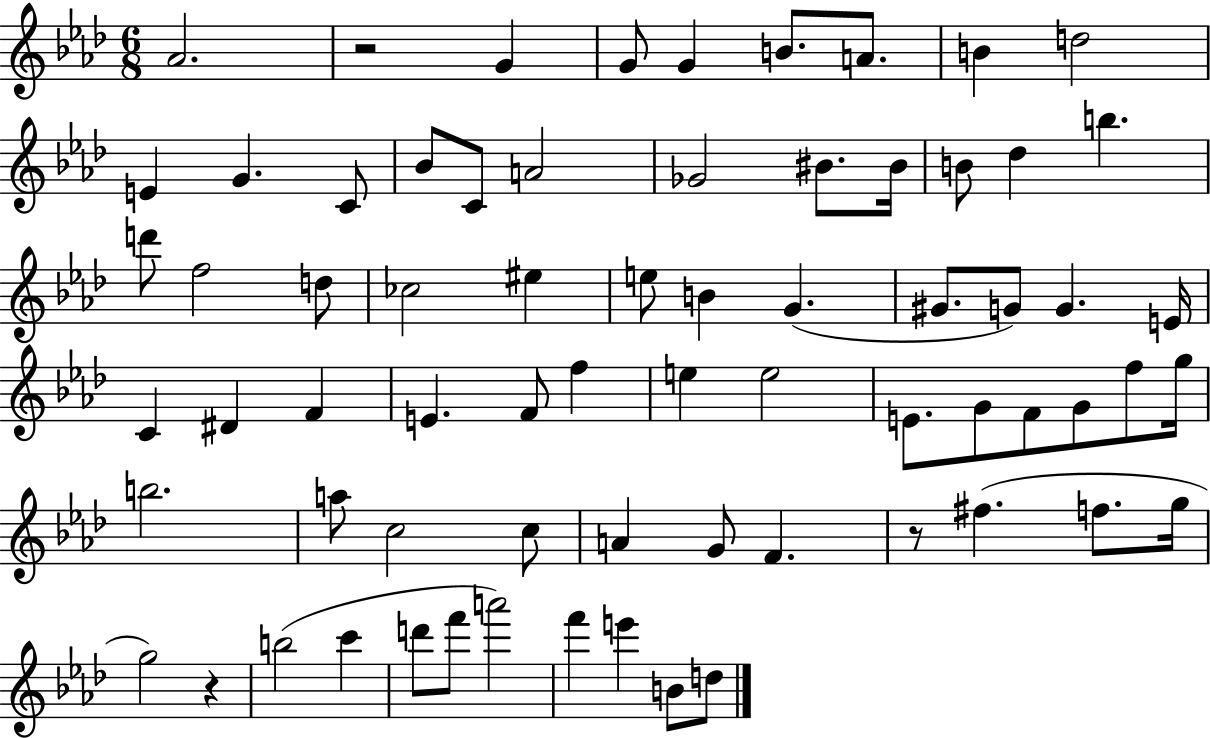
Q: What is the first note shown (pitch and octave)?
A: Ab4